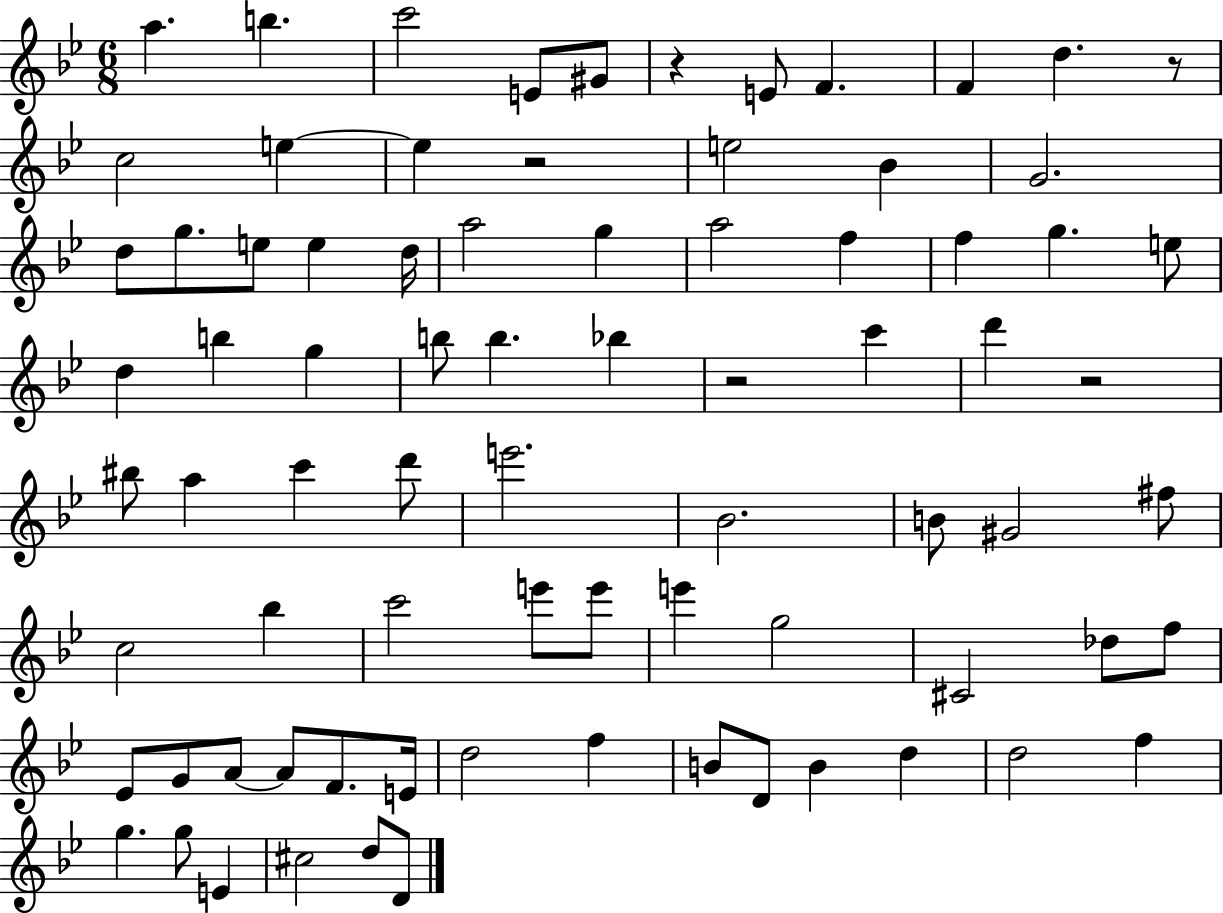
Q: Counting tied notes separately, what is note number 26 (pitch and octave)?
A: G5